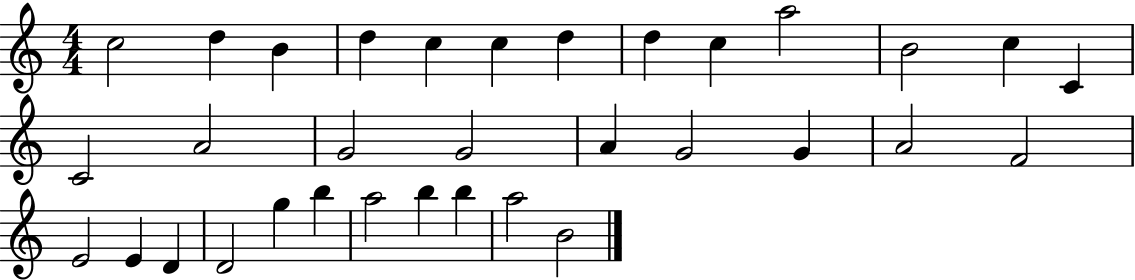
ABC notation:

X:1
T:
M:4/4
L:1/8
K:C
c4 d2 B2 | d2 c2 c2 d2 | d2 c2 a4 | B4 c2 C2 |
C4 A4 | G4 G4 | A2 G4 G2 | A4 F4 |
E4 E2 D2 | D4 g2 b2 | a4 b2 b2 | a4 B4 |]